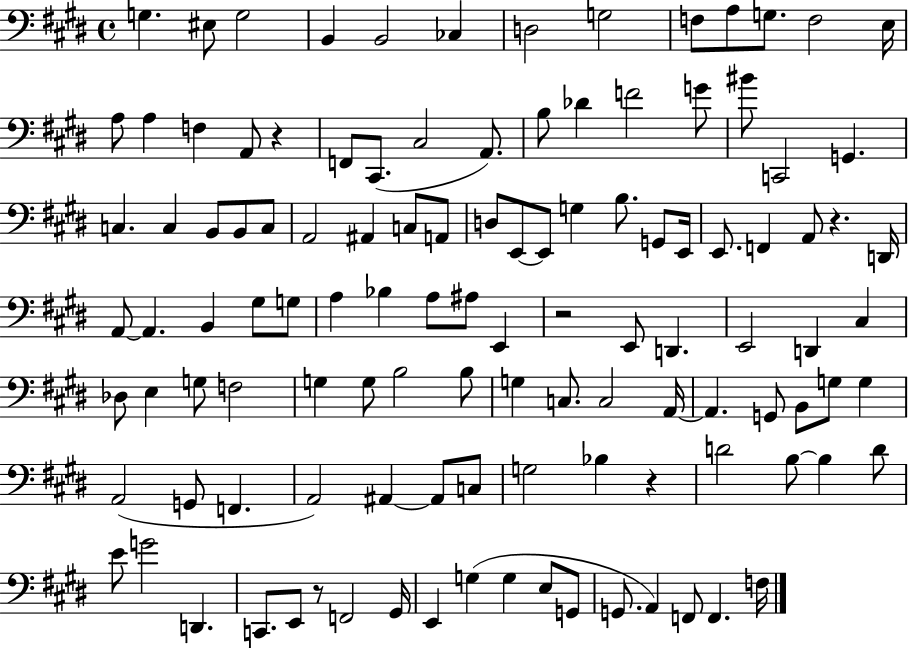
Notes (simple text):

G3/q. E#3/e G3/h B2/q B2/h Cb3/q D3/h G3/h F3/e A3/e G3/e. F3/h E3/s A3/e A3/q F3/q A2/e R/q F2/e C#2/e. C#3/h A2/e. B3/e Db4/q F4/h G4/e B#4/e C2/h G2/q. C3/q. C3/q B2/e B2/e C3/e A2/h A#2/q C3/e A2/e D3/e E2/e E2/e G3/q B3/e. G2/e E2/s E2/e. F2/q A2/e R/q. D2/s A2/e A2/q. B2/q G#3/e G3/e A3/q Bb3/q A3/e A#3/e E2/q R/h E2/e D2/q. E2/h D2/q C#3/q Db3/e E3/q G3/e F3/h G3/q G3/e B3/h B3/e G3/q C3/e. C3/h A2/s A2/q. G2/e B2/e G3/e G3/q A2/h G2/e F2/q. A2/h A#2/q A#2/e C3/e G3/h Bb3/q R/q D4/h B3/e B3/q D4/e E4/e G4/h D2/q. C2/e. E2/e R/e F2/h G#2/s E2/q G3/q G3/q E3/e G2/e G2/e. A2/q F2/e F2/q. F3/s